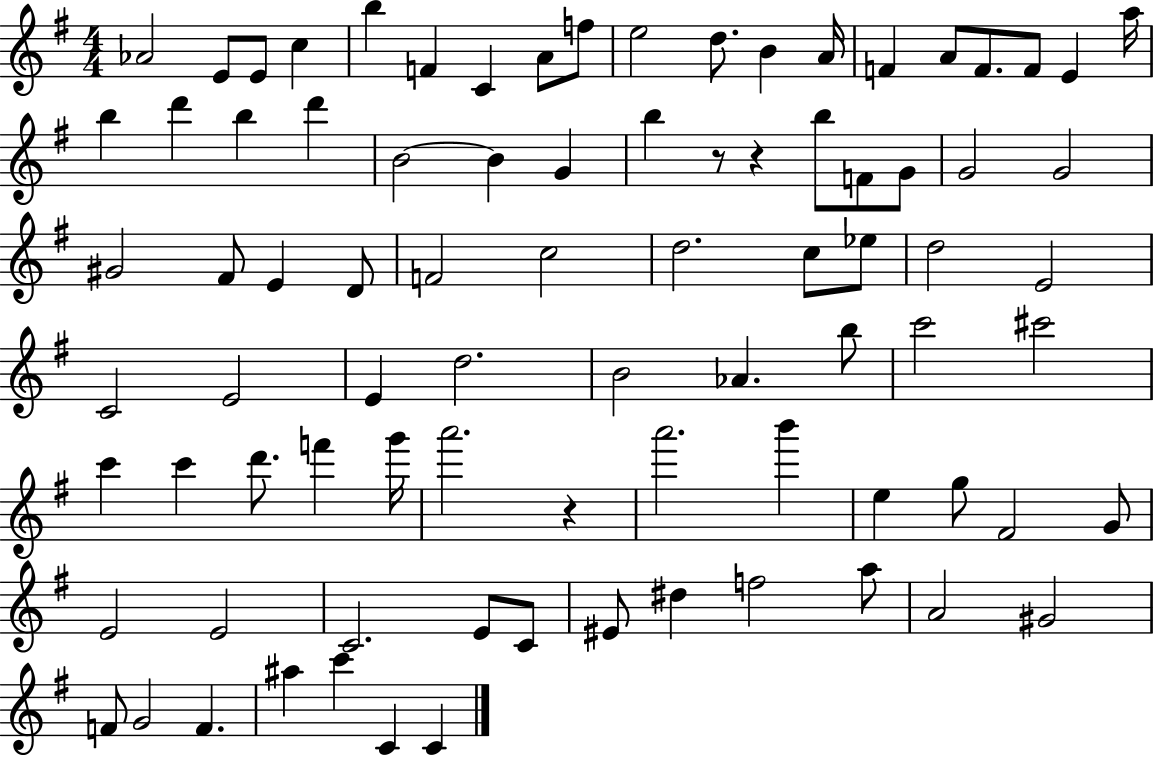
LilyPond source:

{
  \clef treble
  \numericTimeSignature
  \time 4/4
  \key g \major
  aes'2 e'8 e'8 c''4 | b''4 f'4 c'4 a'8 f''8 | e''2 d''8. b'4 a'16 | f'4 a'8 f'8. f'8 e'4 a''16 | \break b''4 d'''4 b''4 d'''4 | b'2~ b'4 g'4 | b''4 r8 r4 b''8 f'8 g'8 | g'2 g'2 | \break gis'2 fis'8 e'4 d'8 | f'2 c''2 | d''2. c''8 ees''8 | d''2 e'2 | \break c'2 e'2 | e'4 d''2. | b'2 aes'4. b''8 | c'''2 cis'''2 | \break c'''4 c'''4 d'''8. f'''4 g'''16 | a'''2. r4 | a'''2. b'''4 | e''4 g''8 fis'2 g'8 | \break e'2 e'2 | c'2. e'8 c'8 | eis'8 dis''4 f''2 a''8 | a'2 gis'2 | \break f'8 g'2 f'4. | ais''4 c'''4 c'4 c'4 | \bar "|."
}